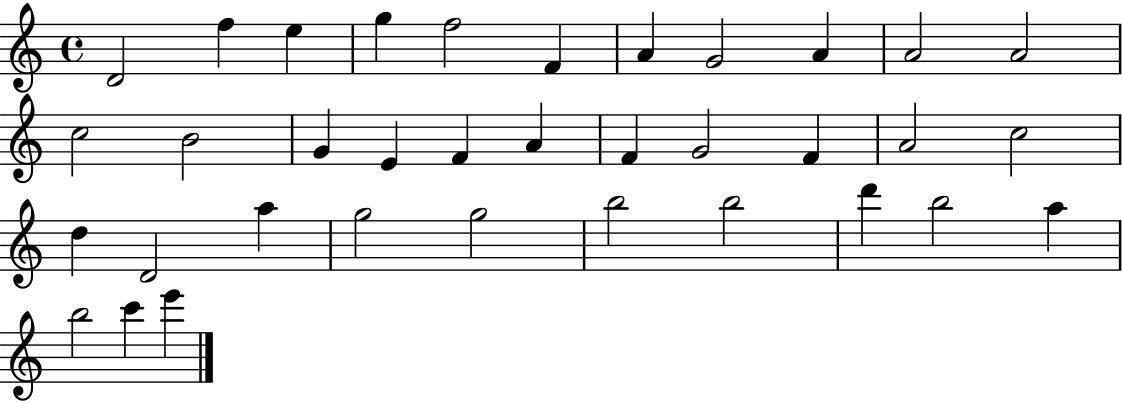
X:1
T:
M:C
L:1/8
K:C
D4 f2 e2 | g2 f4 F2 | A2 G4 A2 | A4 A4 |
c4 B4 | G2 E2 F2 A2 | F2 G4 F2 | A4 c4 |
d2 D4 a2 | g4 g4 | b4 b4 | d'2 b4 a2 |
b4 c'2 e'2 |]